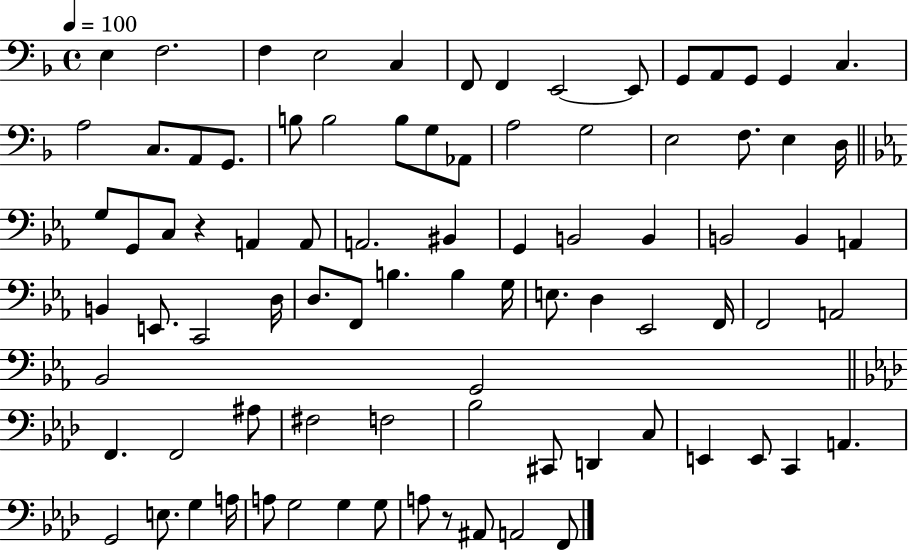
E3/q F3/h. F3/q E3/h C3/q F2/e F2/q E2/h E2/e G2/e A2/e G2/e G2/q C3/q. A3/h C3/e. A2/e G2/e. B3/e B3/h B3/e G3/e Ab2/e A3/h G3/h E3/h F3/e. E3/q D3/s G3/e G2/e C3/e R/q A2/q A2/e A2/h. B#2/q G2/q B2/h B2/q B2/h B2/q A2/q B2/q E2/e. C2/h D3/s D3/e. F2/e B3/q. B3/q G3/s E3/e. D3/q Eb2/h F2/s F2/h A2/h Bb2/h G2/h F2/q. F2/h A#3/e F#3/h F3/h Bb3/h C#2/e D2/q C3/e E2/q E2/e C2/q A2/q. G2/h E3/e. G3/q A3/s A3/e G3/h G3/q G3/e A3/e R/e A#2/e A2/h F2/e